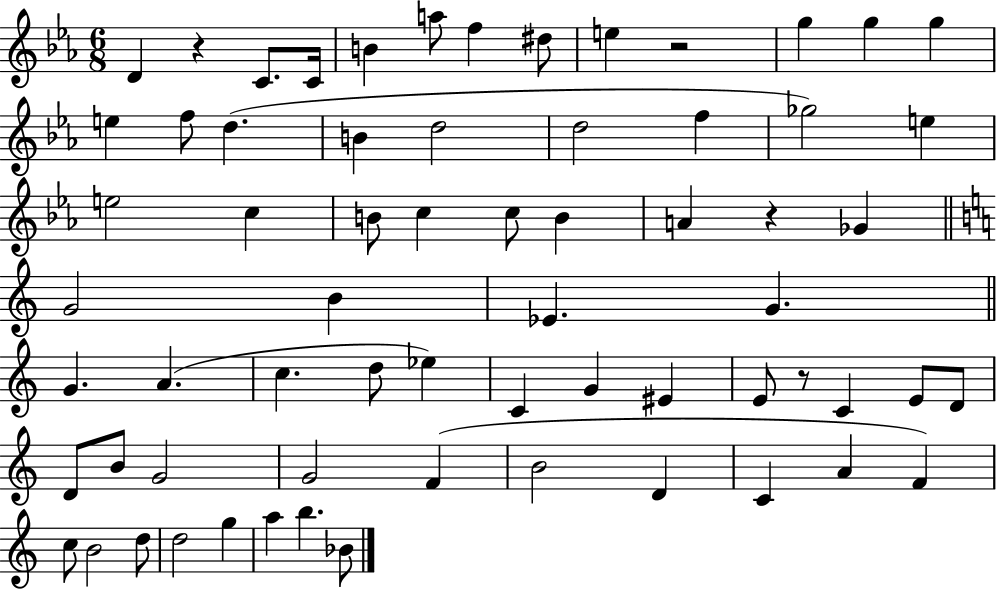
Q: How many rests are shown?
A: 4